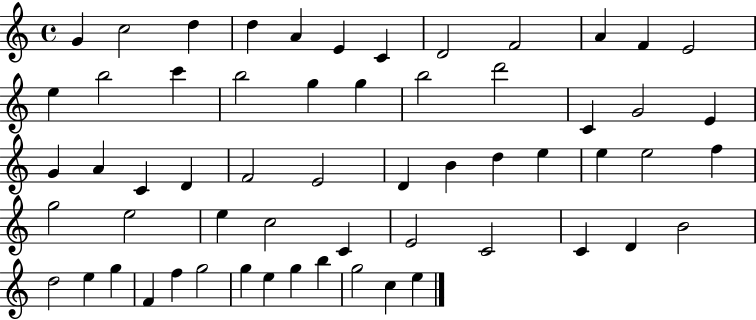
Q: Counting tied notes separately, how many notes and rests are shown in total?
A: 59